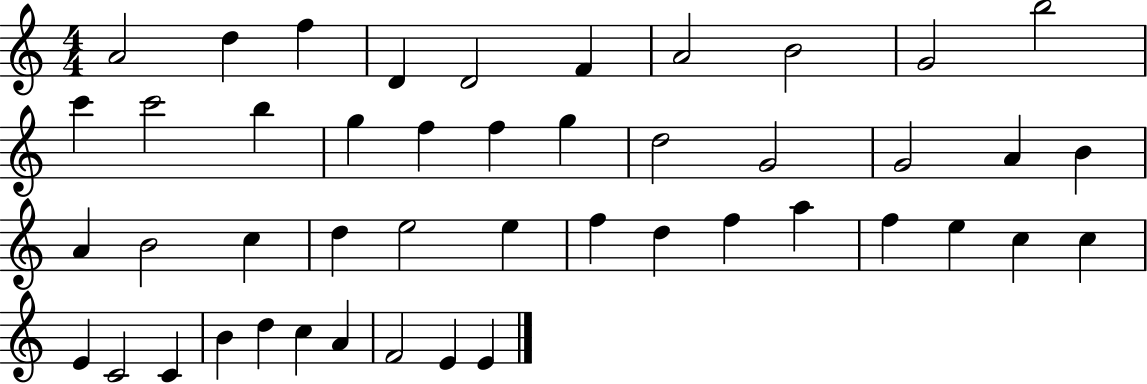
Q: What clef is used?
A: treble